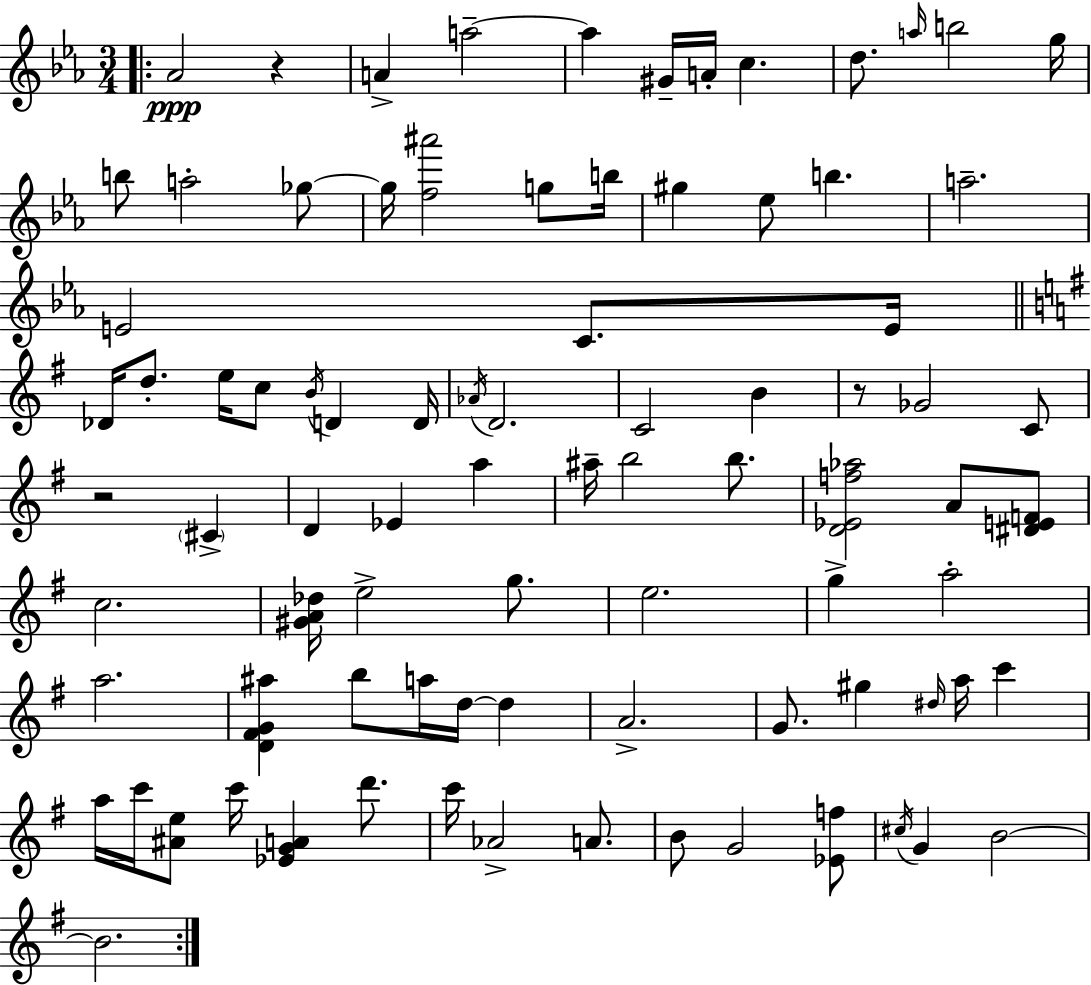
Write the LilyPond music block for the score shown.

{
  \clef treble
  \numericTimeSignature
  \time 3/4
  \key c \minor
  \repeat volta 2 { \bar ".|:" aes'2\ppp r4 | a'4-> a''2--~ | a''4 gis'16-- a'16-. c''4. | d''8. \grace { a''16 } b''2 g''16 | \break b''8 a''2-. ges''8~ | ges''16 <f'' ais'''>2 g''8 b''16 | gis''4 ees''8 b''4. | a''2.-- | \break e'2 c'8. e'16 | \bar "||" \break \key e \minor des'16 d''8.-. e''16 c''8 \acciaccatura { b'16 } d'4 d'16 | \acciaccatura { aes'16 } d'2. | c'2 b'4 | r8 ges'2 c'8 | \break r2 \parenthesize cis'4-> | d'4 ees'4 a''4 | ais''16-- b''2 b''8. | <d' ees' f'' aes''>2 a'8 <dis' e' f'>8 | \break c''2. | <gis' a' des''>16 e''2-> g''8. | e''2. | g''4-> a''2-. | \break a''2. | <d' fis' g' ais''>4 b''8 a''16 d''16~ d''4 | a'2.-> | g'8. gis''4 \grace { dis''16 } a''16 c'''4 | \break a''16 c'''16 <ais' e''>8 c'''16 <ees' g' a'>4 d'''8. | c'''16 aes'2-> a'8. | b'8 g'2 <ees' f''>8 | \acciaccatura { cis''16 } g'4 b'2~ | \break b'2. | }
}